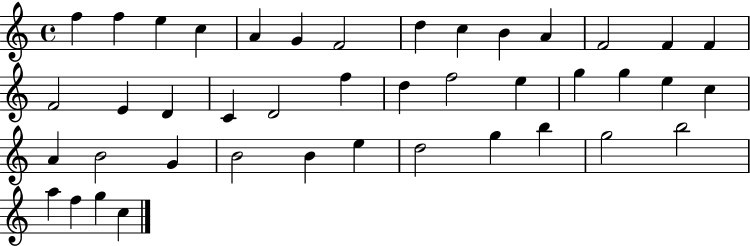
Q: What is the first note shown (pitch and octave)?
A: F5